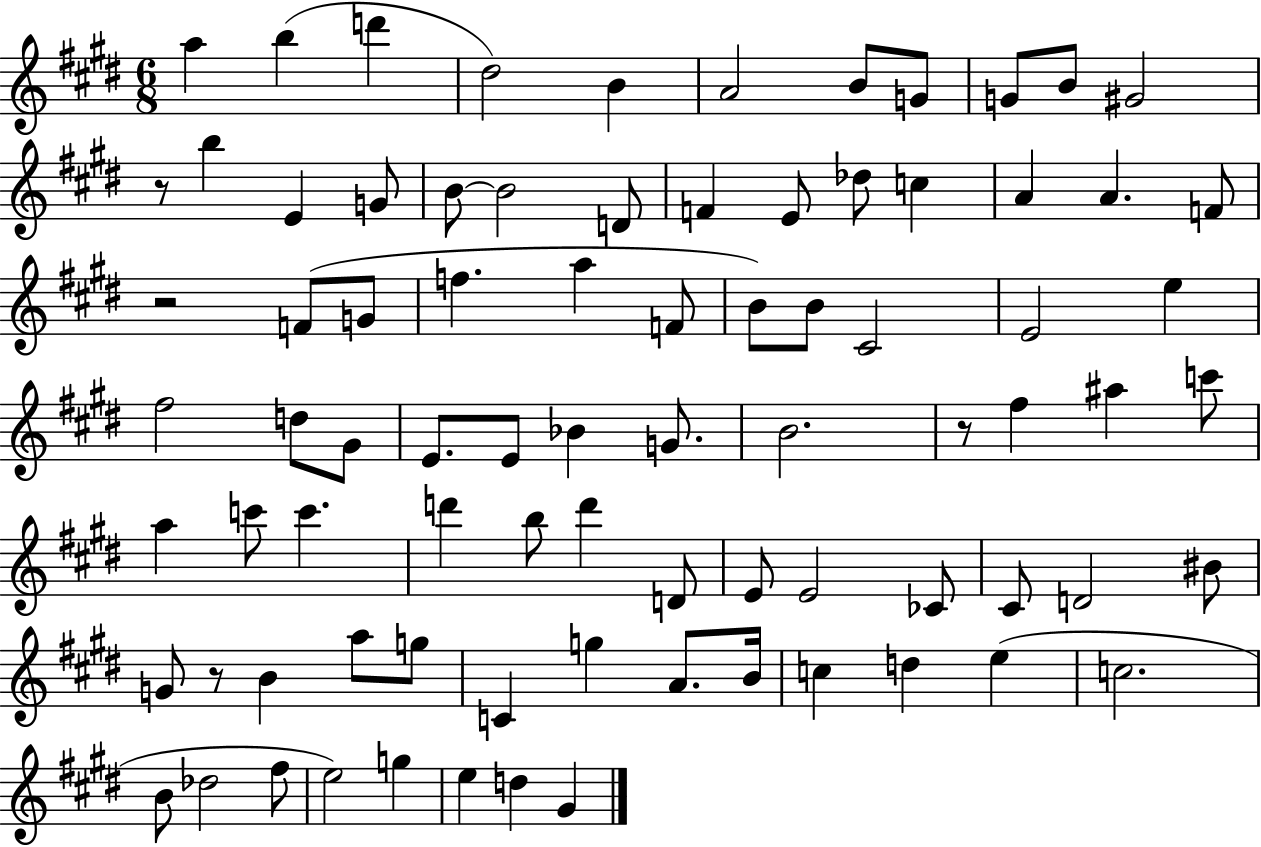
{
  \clef treble
  \numericTimeSignature
  \time 6/8
  \key e \major
  a''4 b''4( d'''4 | dis''2) b'4 | a'2 b'8 g'8 | g'8 b'8 gis'2 | \break r8 b''4 e'4 g'8 | b'8~ b'2 d'8 | f'4 e'8 des''8 c''4 | a'4 a'4. f'8 | \break r2 f'8( g'8 | f''4. a''4 f'8 | b'8) b'8 cis'2 | e'2 e''4 | \break fis''2 d''8 gis'8 | e'8. e'8 bes'4 g'8. | b'2. | r8 fis''4 ais''4 c'''8 | \break a''4 c'''8 c'''4. | d'''4 b''8 d'''4 d'8 | e'8 e'2 ces'8 | cis'8 d'2 bis'8 | \break g'8 r8 b'4 a''8 g''8 | c'4 g''4 a'8. b'16 | c''4 d''4 e''4( | c''2. | \break b'8 des''2 fis''8 | e''2) g''4 | e''4 d''4 gis'4 | \bar "|."
}